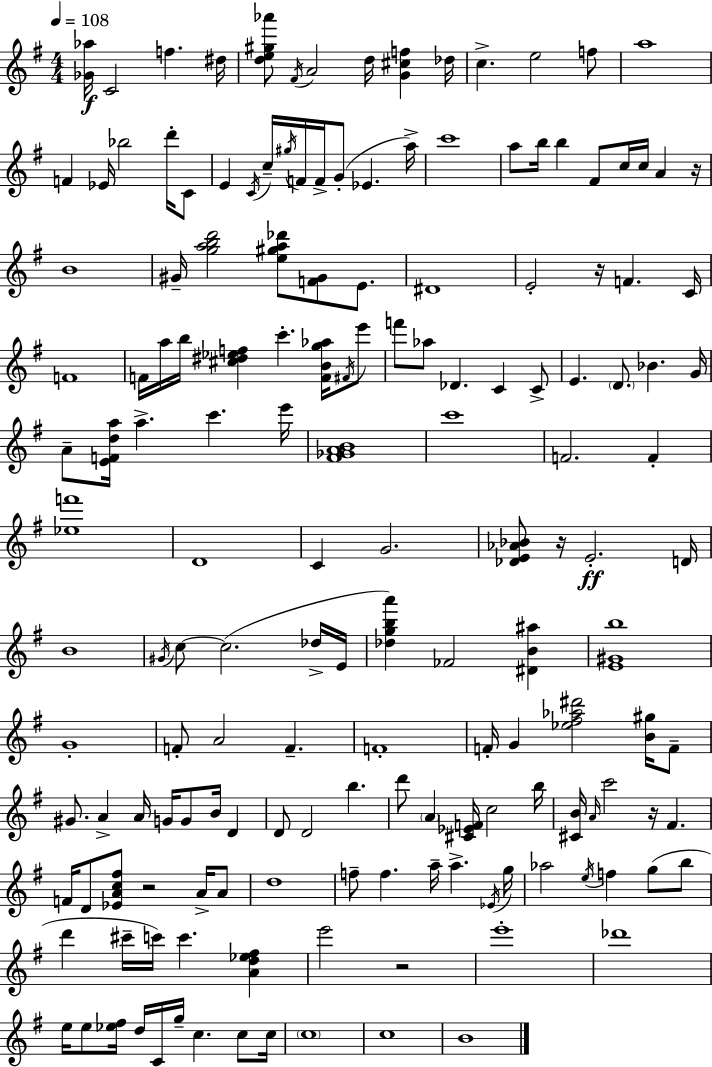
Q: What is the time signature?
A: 4/4